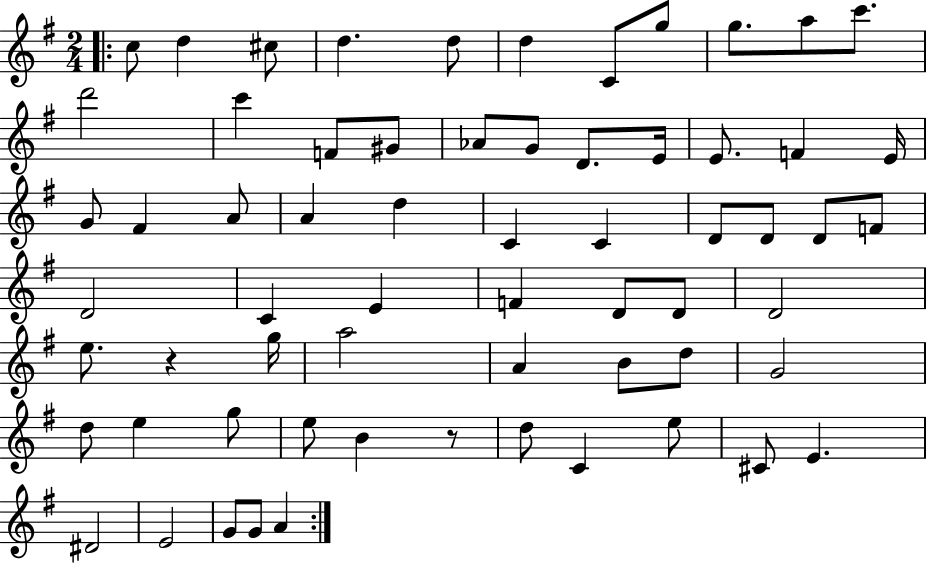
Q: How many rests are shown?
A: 2